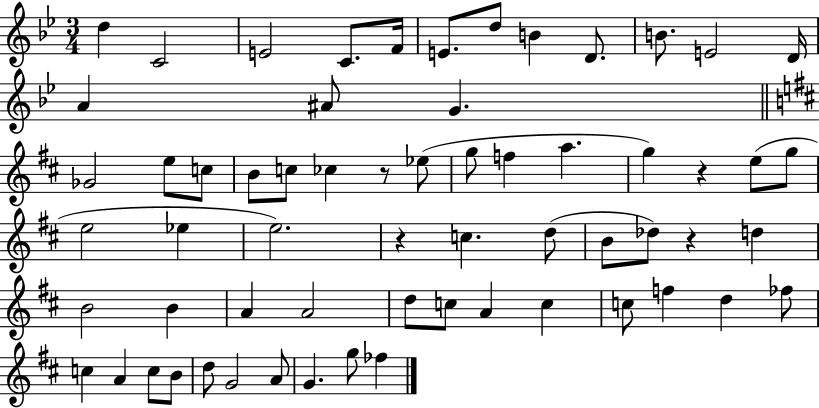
D5/q C4/h E4/h C4/e. F4/s E4/e. D5/e B4/q D4/e. B4/e. E4/h D4/s A4/q A#4/e G4/q. Gb4/h E5/e C5/e B4/e C5/e Cb5/q R/e Eb5/e G5/e F5/q A5/q. G5/q R/q E5/e G5/e E5/h Eb5/q E5/h. R/q C5/q. D5/e B4/e Db5/e R/q D5/q B4/h B4/q A4/q A4/h D5/e C5/e A4/q C5/q C5/e F5/q D5/q Fb5/e C5/q A4/q C5/e B4/e D5/e G4/h A4/e G4/q. G5/e Fb5/q